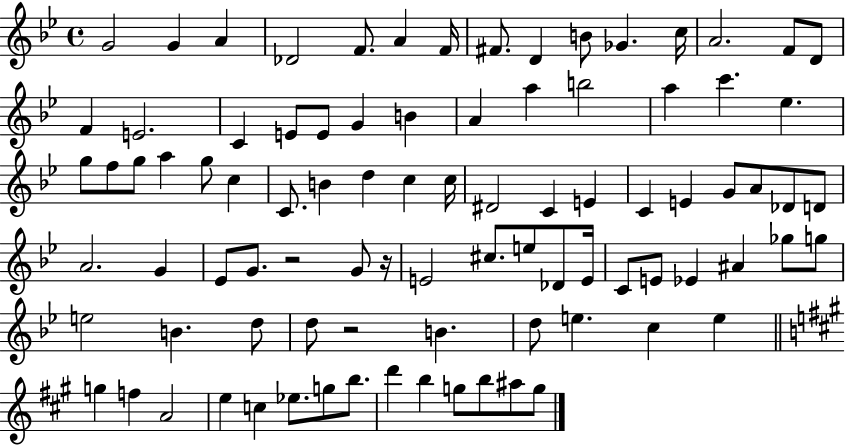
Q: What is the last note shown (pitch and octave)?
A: G5